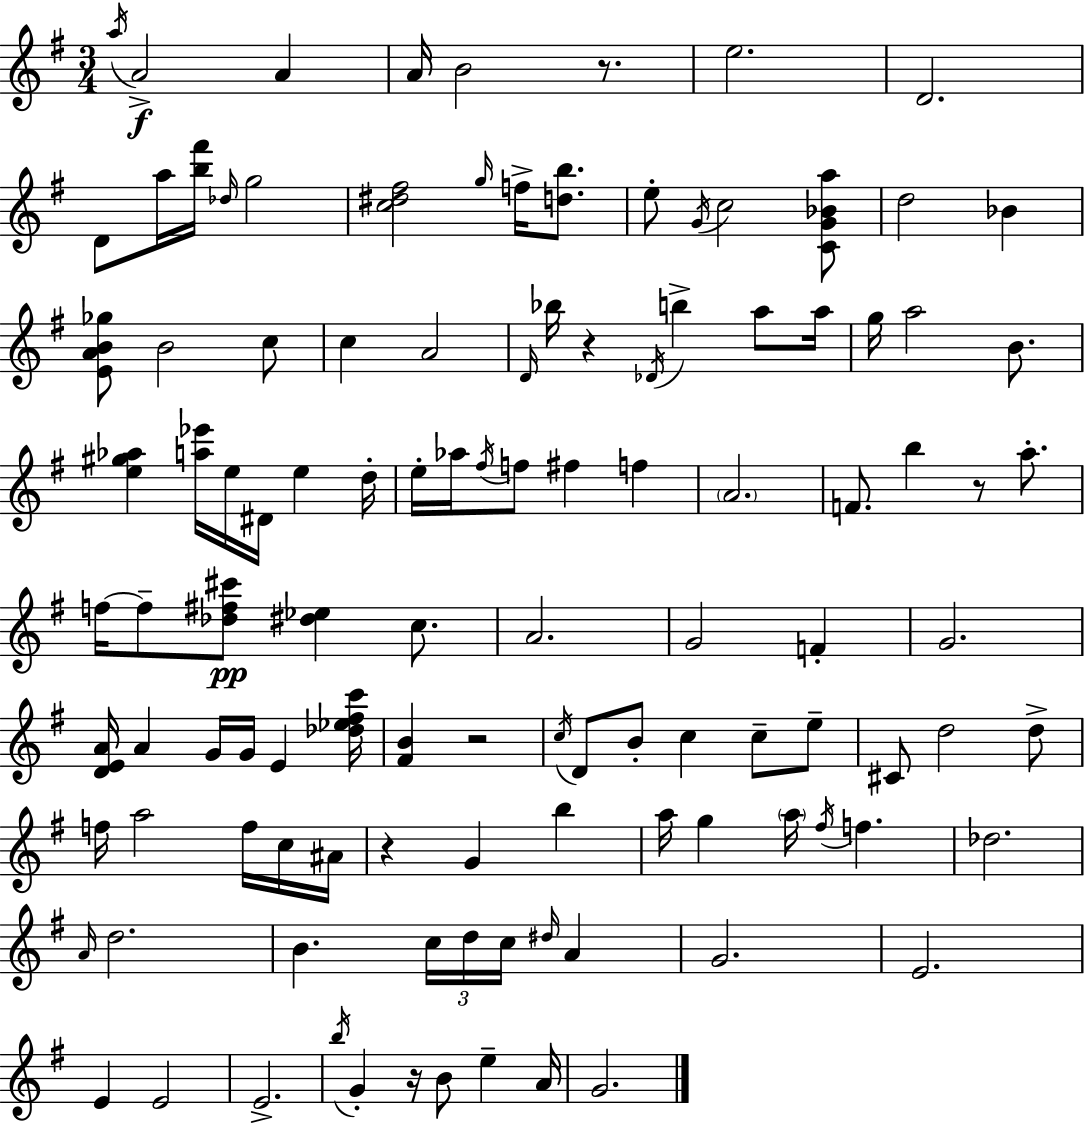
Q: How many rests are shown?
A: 6